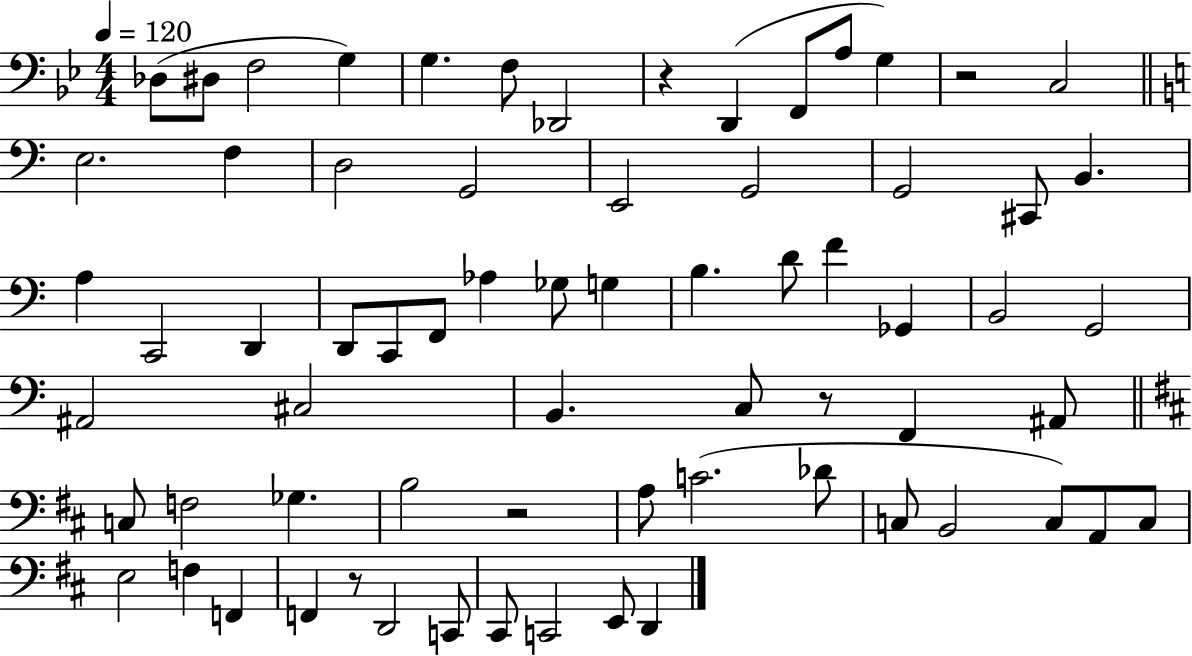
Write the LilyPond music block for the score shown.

{
  \clef bass
  \numericTimeSignature
  \time 4/4
  \key bes \major
  \tempo 4 = 120
  des8( dis8 f2 g4) | g4. f8 des,2 | r4 d,4( f,8 a8 g4) | r2 c2 | \break \bar "||" \break \key a \minor e2. f4 | d2 g,2 | e,2 g,2 | g,2 cis,8 b,4. | \break a4 c,2 d,4 | d,8 c,8 f,8 aes4 ges8 g4 | b4. d'8 f'4 ges,4 | b,2 g,2 | \break ais,2 cis2 | b,4. c8 r8 f,4 ais,8 | \bar "||" \break \key d \major c8 f2 ges4. | b2 r2 | a8 c'2.( des'8 | c8 b,2 c8) a,8 c8 | \break e2 f4 f,4 | f,4 r8 d,2 c,8 | cis,8 c,2 e,8 d,4 | \bar "|."
}